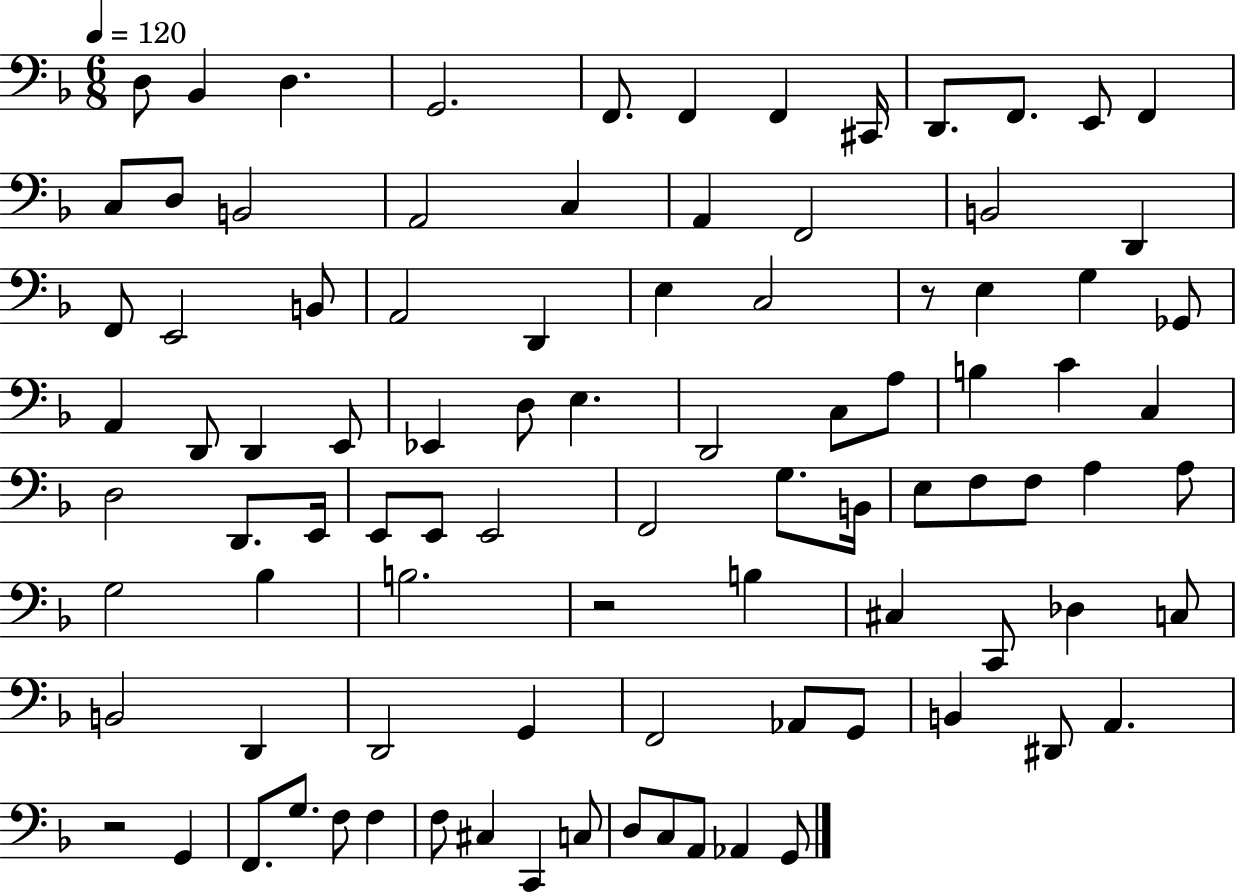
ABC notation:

X:1
T:
M:6/8
L:1/8
Q:1/4=120
K:F clef=bass
D, B,,2 D,3 | G,,6 | F,,3/2 F,,2 F,,2 ^C,,/2 | D,,3/2 F,,3/2 E,, F,,2 |
C, D, =B,,4 | A,,4 C,2 | A,,2 F,,4 | =B,,4 D,,2 |
F,, E,,4 =B,, | A,,4 D,,2 | E,2 C,4 | z E,2 G,2 _G,, |
A,,2 D,, D,,2 E,, | _E,,2 D, =E,3 | D,,4 C, A, | =B,2 C2 C,2 |
D,4 D,,3/2 E,,/2 | E,, E,, E,,4 | F,,4 G,3/2 =B,,/2 | E, F, F, A,2 A, |
G,4 B,2 | =B,6 | z4 =B,2 | ^C,2 =C,, _D,2 =C, |
=B,,4 D,,2 | D,,4 G,,2 | F,,4 _A,, G,, | =B,,2 ^D,, A,,3 |
z4 G,,2 | F,,3/2 G,3/2 F, F,2 | F, ^C,2 =C,,2 =C, | D, C, A,, _A,,2 G,, |]